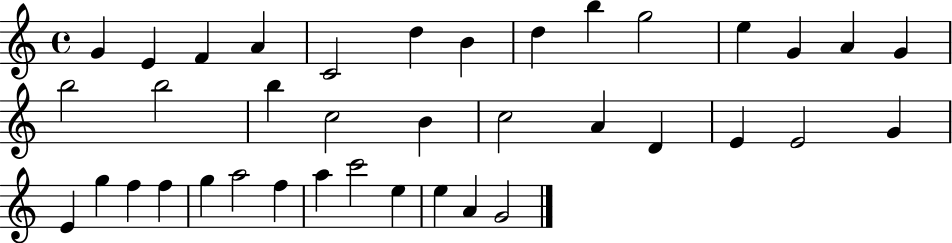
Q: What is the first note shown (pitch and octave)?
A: G4